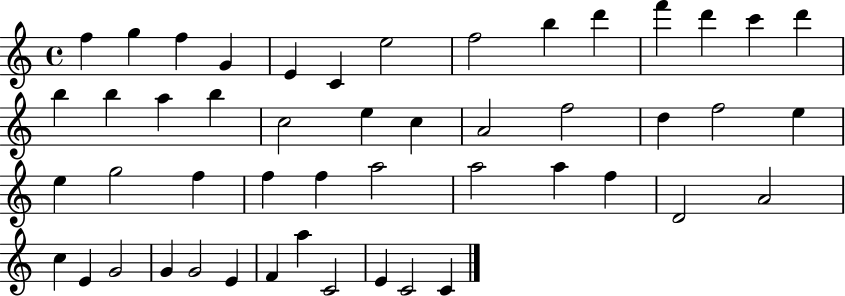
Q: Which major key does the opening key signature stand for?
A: C major